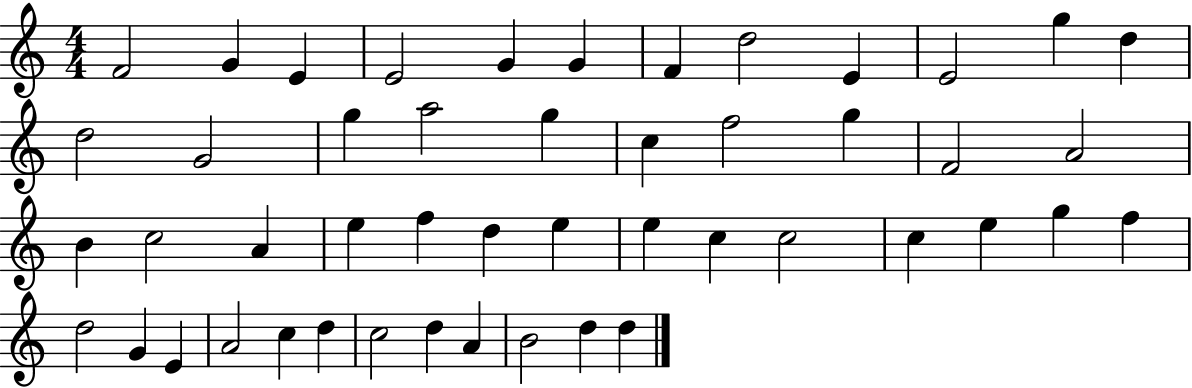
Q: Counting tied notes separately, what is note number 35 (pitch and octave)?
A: G5